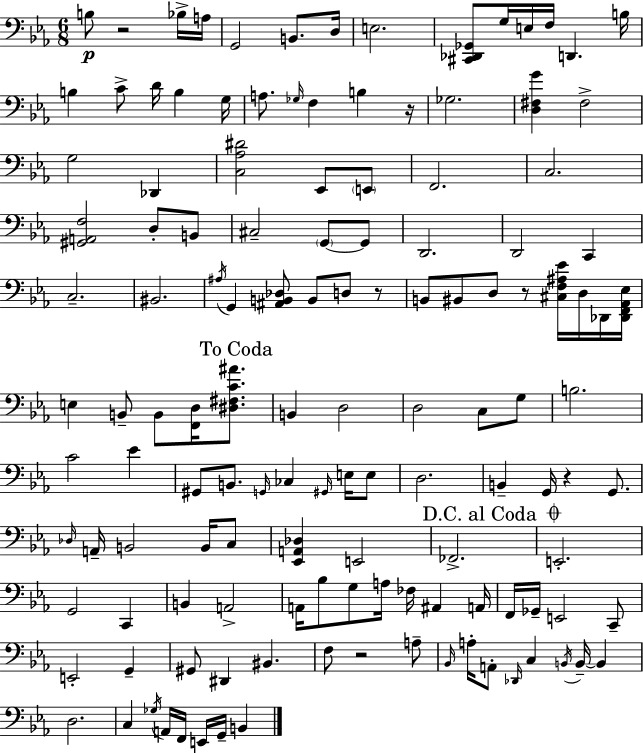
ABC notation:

X:1
T:
M:6/8
L:1/8
K:Cm clef=bass
!p!=B, z4 !accent!_B,/2 =A,/2 | G,,4 =B,,3/2 D,/2 | =E,6 | [^C,,_D,,_G,,] =G,/2 =E,/2 F,/2 =D,,3 =B,/2 |
=B,2 !accent!C D/2 =B,2 G,/2 | =A,3/2 {_G,/2} F,2 =B,2 z/2 | _G,6 | [D,^F,G]2 !accent!^F,4 |
G,4 _D,,2 | [C,A,^D]4 E,, =E,, | F,,6 | C,6 |
[^G,,=A,,F,]4 .D, =B,, | !tenuto!^C,4 G,,- G,, | D,,6 | D,,4 C,,2 |
!tenuto!C,6 | ^B,,6 | {/^A,/2} G,,2 [^A,,=B,,_D,] =B,, =D, z | =B,, ^B,, D, z [^C,F,^A,E]/2 D,/2 _D,,/2 [_D,,F,,_A,,E,]/2 |
=E,2 !tenuto!=B,, =B,, [F,,D,]/2 [^D,^F,C^A]3/2 "^To Coda"| =B,,2 D,4 | D,4 C, G, | =B,6 |
C4 E2 | ^G,, =B,,3/2 {=G,,/2} _C,2 {^G,,/2} =E,/2 =E, | D,6 | !tenuto!=B,,2 G,,/2 z2 G,,3/2 |
{_D,/2} !tenuto!=A,,/2 =B,,4 =B,,/2 C, | [E,,=A,,_D,]2 =E,,4 | !accent!_F,,6 "^D.C. al Coda"| !coda!.=E,,6 |
G,,4 C,,2 | =B,,2 !accent!=A,,4 | =A,,/2 B, G, =A,/2 _F,/2 ^A,,2 =A,,/2 | F,,/2 !tenuto!_G,,/2 =E,,4 !tenuto!C,, |
.=E,,4 !tenuto!G,,2 | ^G,, ^D,,2 ^B,,3 | F, z4 !tenuto!=A, | {B,,/2} .=A,/2 .=A,, {_D,,/2} C,2 {/=B,,/2} !tenuto!=B,,/2- =B,,2 |
D,6 | C,2 {/_G,/2} =A,,/2 F,,/2 =E,,/2 !tenuto!=G,,/2 =B,,2 |]